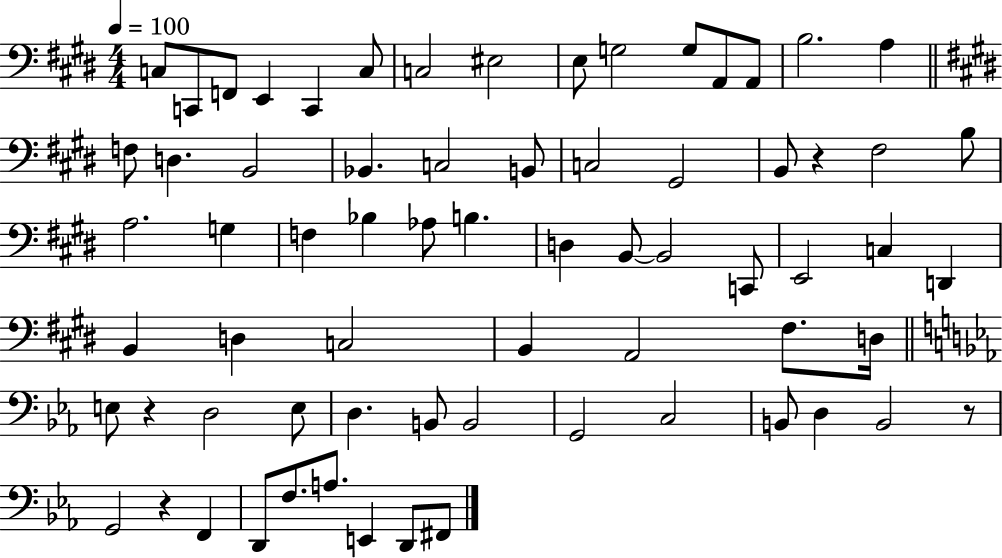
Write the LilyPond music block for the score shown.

{
  \clef bass
  \numericTimeSignature
  \time 4/4
  \key e \major
  \tempo 4 = 100
  c8 c,8 f,8 e,4 c,4 c8 | c2 eis2 | e8 g2 g8 a,8 a,8 | b2. a4 | \break \bar "||" \break \key e \major f8 d4. b,2 | bes,4. c2 b,8 | c2 gis,2 | b,8 r4 fis2 b8 | \break a2. g4 | f4 bes4 aes8 b4. | d4 b,8~ b,2 c,8 | e,2 c4 d,4 | \break b,4 d4 c2 | b,4 a,2 fis8. d16 | \bar "||" \break \key c \minor e8 r4 d2 e8 | d4. b,8 b,2 | g,2 c2 | b,8 d4 b,2 r8 | \break g,2 r4 f,4 | d,8 f8. a8. e,4 d,8 fis,8 | \bar "|."
}